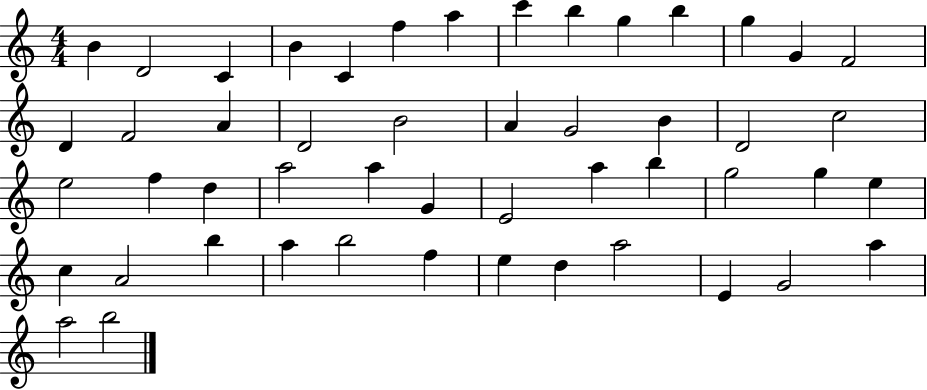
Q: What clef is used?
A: treble